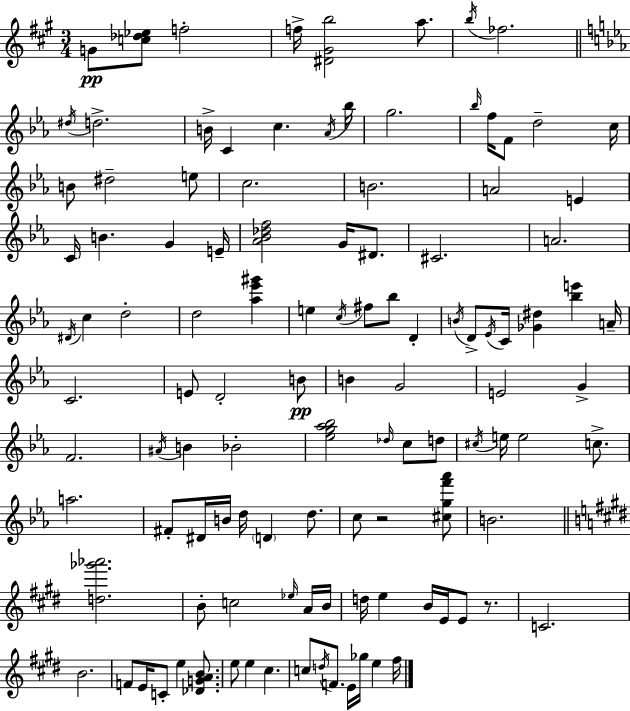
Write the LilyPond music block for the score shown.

{
  \clef treble
  \numericTimeSignature
  \time 3/4
  \key a \major
  g'8\pp <c'' des'' ees''>8 f''2-. | f''16-> <dis' gis' b''>2 a''8. | \acciaccatura { b''16 } fes''2. | \bar "||" \break \key ees \major \acciaccatura { dis''16 } d''2.-> | b'16-> c'4 c''4. \acciaccatura { aes'16 } bes''16 | g''2. | \grace { bes''16 } f''16 f'8 d''2-- c''16 | \break b'8 dis''2-- e''8 | c''2. | b'2. | a'2 e'4 | \break c'16 b'4. g'4 e'16-- | <aes' bes' des'' f''>2 g'16 dis'8. | cis'2. | a'2. | \break \acciaccatura { dis'16 } c''4 d''2-. | d''2 <aes'' ees''' gis'''>4 | e''4 \acciaccatura { c''16 } fis''8 bes''8 d'4-. | \acciaccatura { b'16 } d'8-> \acciaccatura { ees'16 } c'16 <ges' dis''>4 <bes'' e'''>4 a'16-- | \break c'2. | e'8 d'2-. b'8\pp | b'4 g'2 | e'2 g'4-> | \break f'2. | \acciaccatura { ais'16 } b'4 bes'2-. | <ees'' g'' aes'' bes''>2 \grace { des''16 } c''8 d''8 | \acciaccatura { cis''16 } e''16 e''2 c''8.-> | \break a''2. | fis'8-. dis'16 b'16 d''16 \parenthesize d'4 d''8. | c''8 r2 <cis'' g'' f''' aes'''>8 | b'2. | \break \bar "||" \break \key e \major <d'' ges''' aes'''>2. | b'8-. c''2 \grace { ees''16 } a'16 b'16 | d''16 e''4 b'16 e'16 e'8 r8. | c'2. | \break b'2. | f'8 e'16 c'8-. e''4 <des' g' a' b'>8. | e''8 e''4 cis''4. | c''8 \acciaccatura { d''16 } f'8. e'16 ges''16 e''4 fis''16 | \break \bar "|."
}